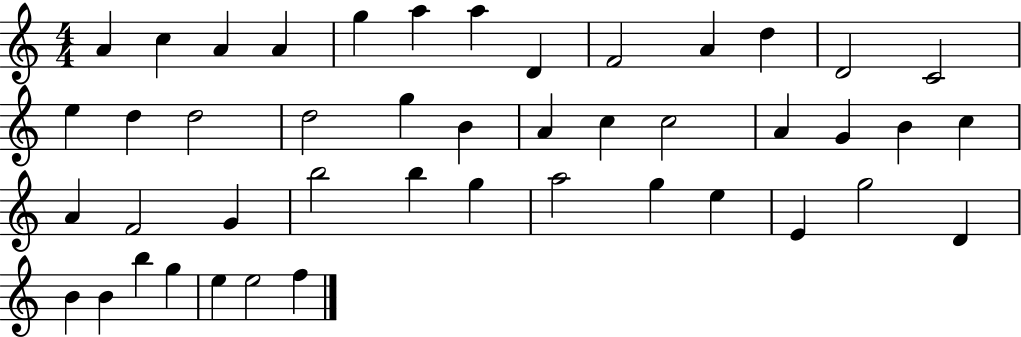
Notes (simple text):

A4/q C5/q A4/q A4/q G5/q A5/q A5/q D4/q F4/h A4/q D5/q D4/h C4/h E5/q D5/q D5/h D5/h G5/q B4/q A4/q C5/q C5/h A4/q G4/q B4/q C5/q A4/q F4/h G4/q B5/h B5/q G5/q A5/h G5/q E5/q E4/q G5/h D4/q B4/q B4/q B5/q G5/q E5/q E5/h F5/q